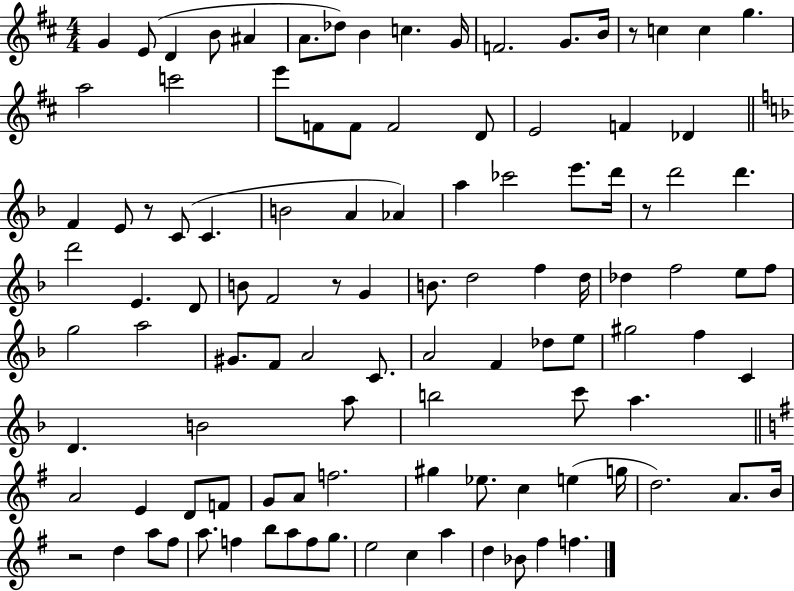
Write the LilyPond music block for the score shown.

{
  \clef treble
  \numericTimeSignature
  \time 4/4
  \key d \major
  g'4 e'8( d'4 b'8 ais'4 | a'8. des''8) b'4 c''4. g'16 | f'2. g'8. b'16 | r8 c''4 c''4 g''4. | \break a''2 c'''2 | e'''8 f'8 f'8 f'2 d'8 | e'2 f'4 des'4 | \bar "||" \break \key d \minor f'4 e'8 r8 c'8( c'4. | b'2 a'4 aes'4) | a''4 ces'''2 e'''8. d'''16 | r8 d'''2 d'''4. | \break d'''2 e'4. d'8 | b'8 f'2 r8 g'4 | b'8. d''2 f''4 d''16 | des''4 f''2 e''8 f''8 | \break g''2 a''2 | gis'8. f'8 a'2 c'8. | a'2 f'4 des''8 e''8 | gis''2 f''4 c'4 | \break d'4. b'2 a''8 | b''2 c'''8 a''4. | \bar "||" \break \key e \minor a'2 e'4 d'8 f'8 | g'8 a'8 f''2. | gis''4 ees''8. c''4 e''4( g''16 | d''2.) a'8. b'16 | \break r2 d''4 a''8 fis''8 | a''8. f''4 b''8 a''8 f''8 g''8. | e''2 c''4 a''4 | d''4 bes'8 fis''4 f''4. | \break \bar "|."
}